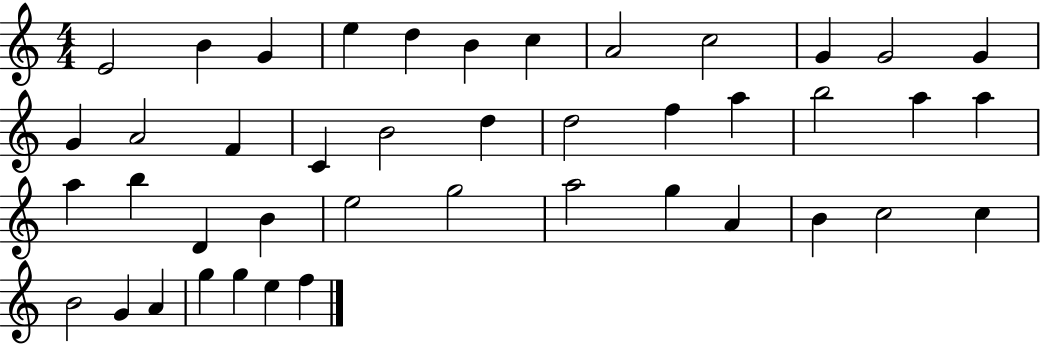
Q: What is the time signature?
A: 4/4